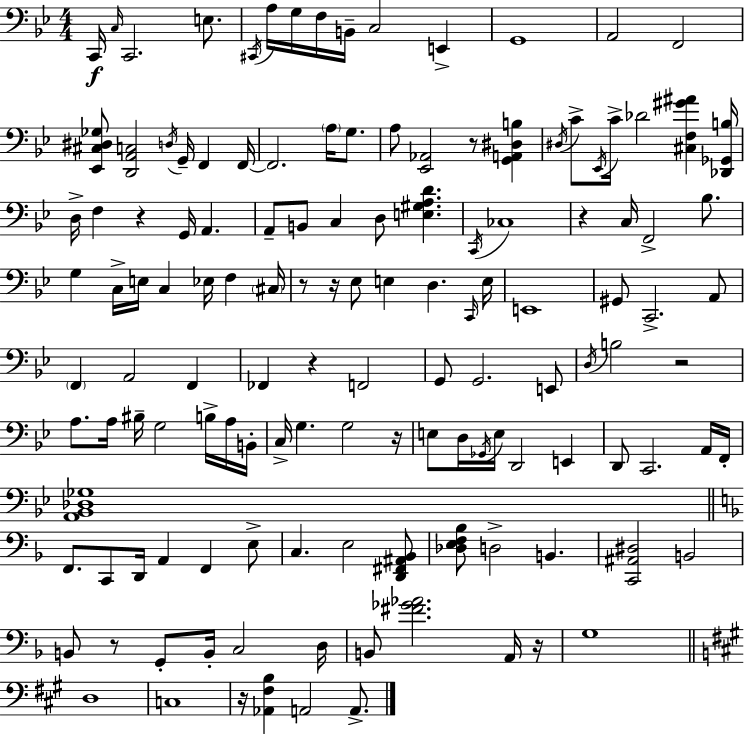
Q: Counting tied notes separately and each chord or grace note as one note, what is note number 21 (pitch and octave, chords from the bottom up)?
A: F2